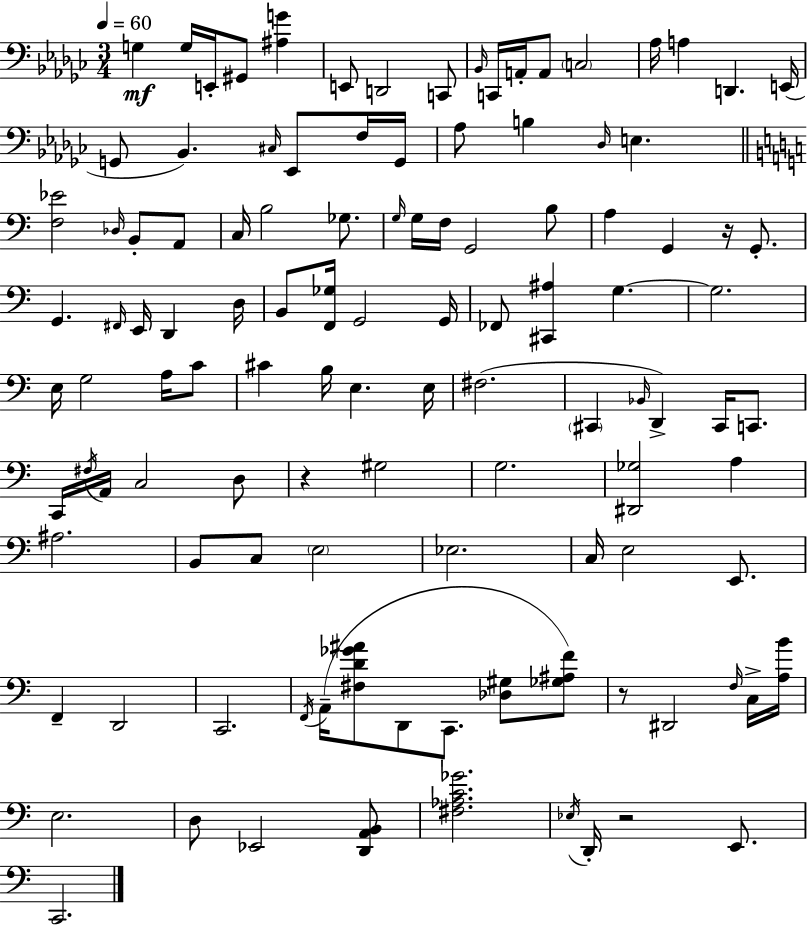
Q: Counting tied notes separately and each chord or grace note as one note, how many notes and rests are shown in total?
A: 113